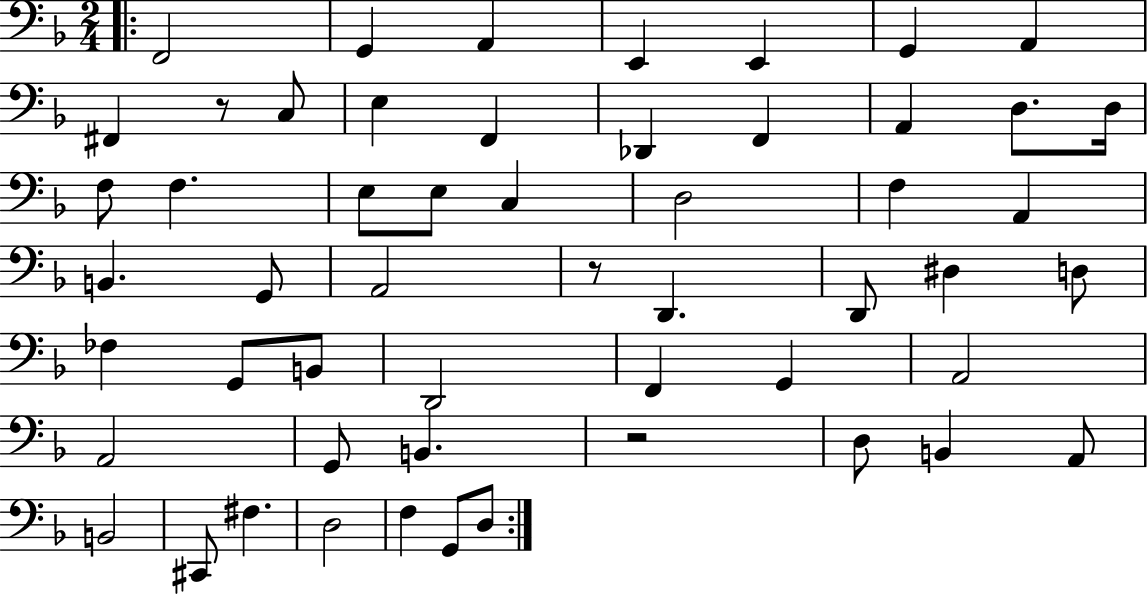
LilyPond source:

{
  \clef bass
  \numericTimeSignature
  \time 2/4
  \key f \major
  \repeat volta 2 { \bar ".|:" f,2 | g,4 a,4 | e,4 e,4 | g,4 a,4 | \break fis,4 r8 c8 | e4 f,4 | des,4 f,4 | a,4 d8. d16 | \break f8 f4. | e8 e8 c4 | d2 | f4 a,4 | \break b,4. g,8 | a,2 | r8 d,4. | d,8 dis4 d8 | \break fes4 g,8 b,8 | d,2 | f,4 g,4 | a,2 | \break a,2 | g,8 b,4. | r2 | d8 b,4 a,8 | \break b,2 | cis,8 fis4. | d2 | f4 g,8 d8 | \break }
}